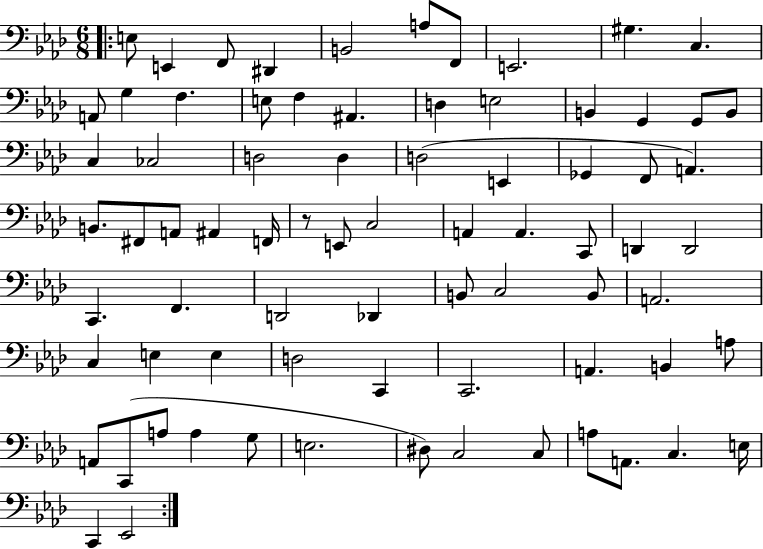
E3/e E2/q F2/e D#2/q B2/h A3/e F2/e E2/h. G#3/q. C3/q. A2/e G3/q F3/q. E3/e F3/q A#2/q. D3/q E3/h B2/q G2/q G2/e B2/e C3/q Cb3/h D3/h D3/q D3/h E2/q Gb2/q F2/e A2/q. B2/e. F#2/e A2/e A#2/q F2/s R/e E2/e C3/h A2/q A2/q. C2/e D2/q D2/h C2/q. F2/q. D2/h Db2/q B2/e C3/h B2/e A2/h. C3/q E3/q E3/q D3/h C2/q C2/h. A2/q. B2/q A3/e A2/e C2/e A3/e A3/q G3/e E3/h. D#3/e C3/h C3/e A3/e A2/e. C3/q. E3/s C2/q Eb2/h